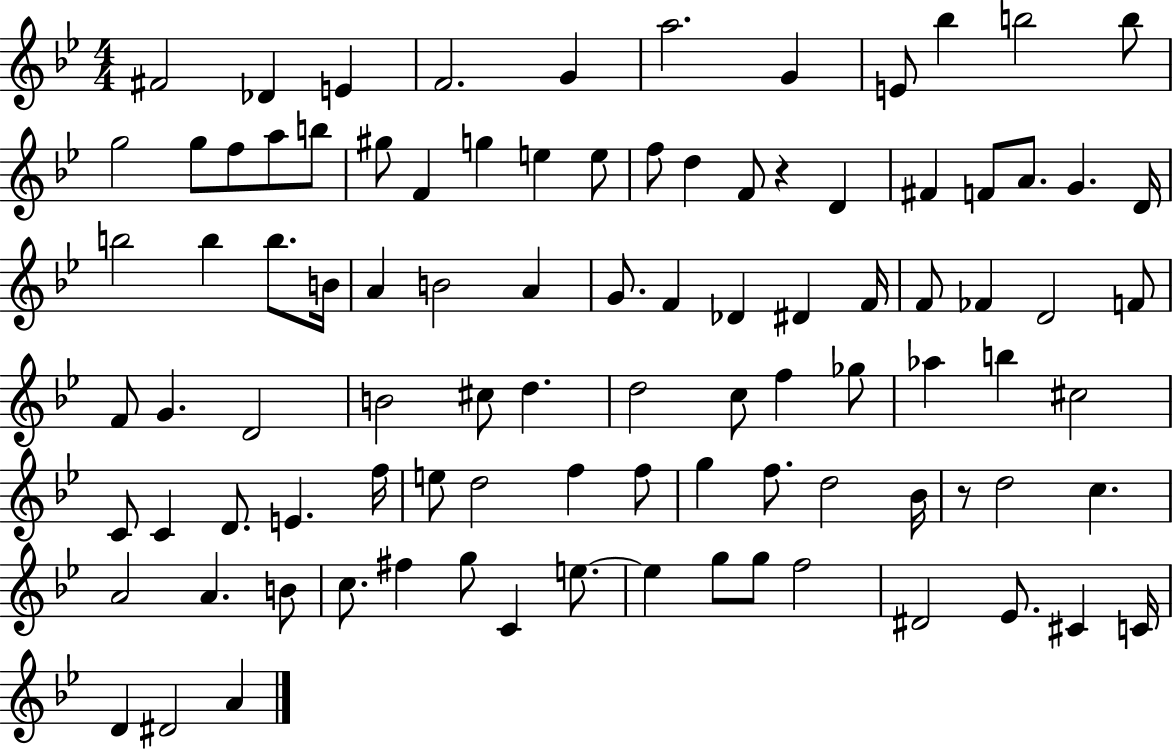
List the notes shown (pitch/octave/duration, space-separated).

F#4/h Db4/q E4/q F4/h. G4/q A5/h. G4/q E4/e Bb5/q B5/h B5/e G5/h G5/e F5/e A5/e B5/e G#5/e F4/q G5/q E5/q E5/e F5/e D5/q F4/e R/q D4/q F#4/q F4/e A4/e. G4/q. D4/s B5/h B5/q B5/e. B4/s A4/q B4/h A4/q G4/e. F4/q Db4/q D#4/q F4/s F4/e Fb4/q D4/h F4/e F4/e G4/q. D4/h B4/h C#5/e D5/q. D5/h C5/e F5/q Gb5/e Ab5/q B5/q C#5/h C4/e C4/q D4/e. E4/q. F5/s E5/e D5/h F5/q F5/e G5/q F5/e. D5/h Bb4/s R/e D5/h C5/q. A4/h A4/q. B4/e C5/e. F#5/q G5/e C4/q E5/e. E5/q G5/e G5/e F5/h D#4/h Eb4/e. C#4/q C4/s D4/q D#4/h A4/q